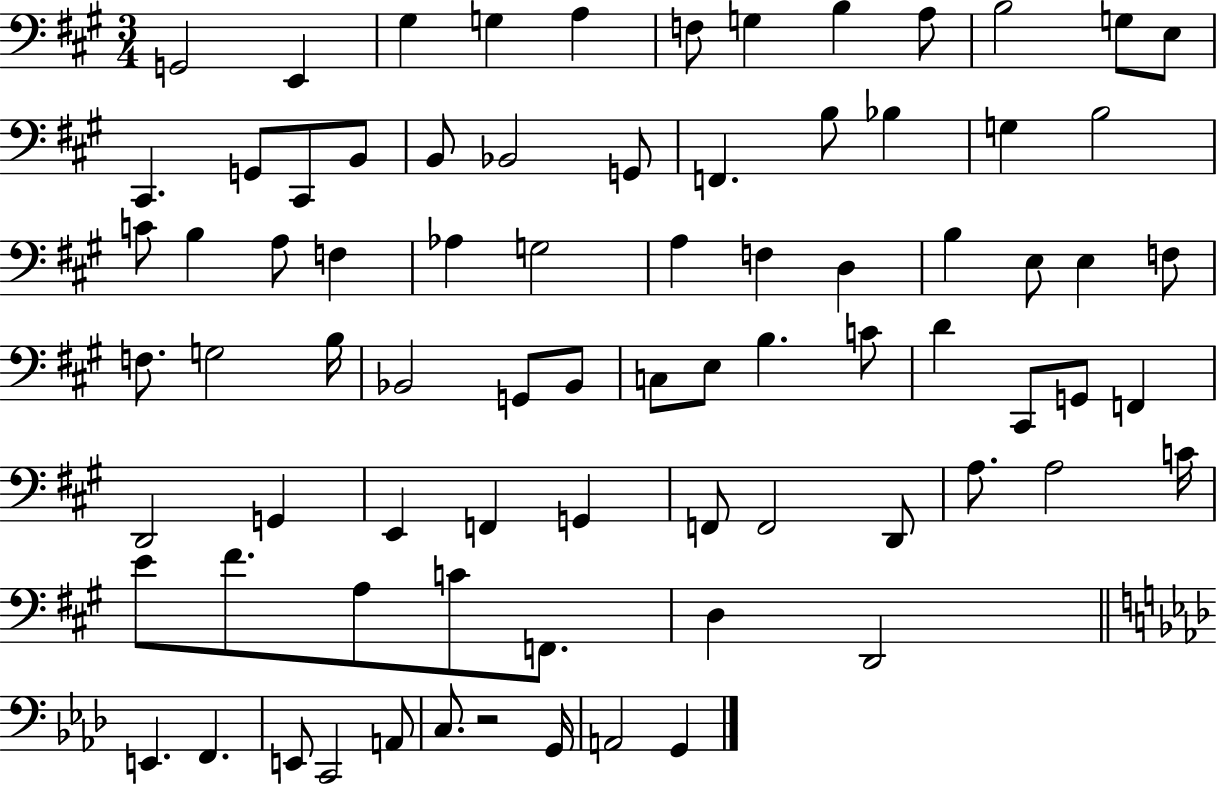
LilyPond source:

{
  \clef bass
  \numericTimeSignature
  \time 3/4
  \key a \major
  g,2 e,4 | gis4 g4 a4 | f8 g4 b4 a8 | b2 g8 e8 | \break cis,4. g,8 cis,8 b,8 | b,8 bes,2 g,8 | f,4. b8 bes4 | g4 b2 | \break c'8 b4 a8 f4 | aes4 g2 | a4 f4 d4 | b4 e8 e4 f8 | \break f8. g2 b16 | bes,2 g,8 bes,8 | c8 e8 b4. c'8 | d'4 cis,8 g,8 f,4 | \break d,2 g,4 | e,4 f,4 g,4 | f,8 f,2 d,8 | a8. a2 c'16 | \break e'8 fis'8. a8 c'8 f,8. | d4 d,2 | \bar "||" \break \key f \minor e,4. f,4. | e,8 c,2 a,8 | c8. r2 g,16 | a,2 g,4 | \break \bar "|."
}